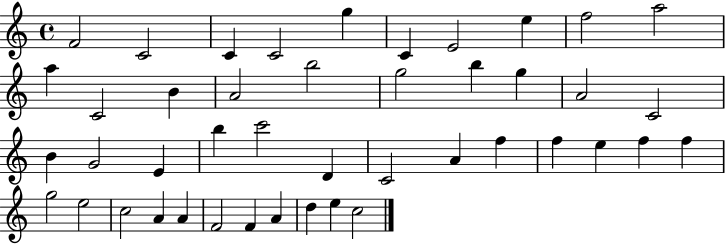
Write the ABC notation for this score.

X:1
T:
M:C
L:1/8
K:C
F4 C4 | C2 C4 g2 | C2 E4 e2 | f4 a4 |
a2 C4 B2 | A4 b4 | g4 b2 g2 | A4 C4 |
B2 G4 E2 | b2 c'4 D2 | C4 A2 f2 | f2 e2 f2 f2 |
g4 e4 | c4 A2 A2 | F4 F2 A2 | d2 e2 c4 |]